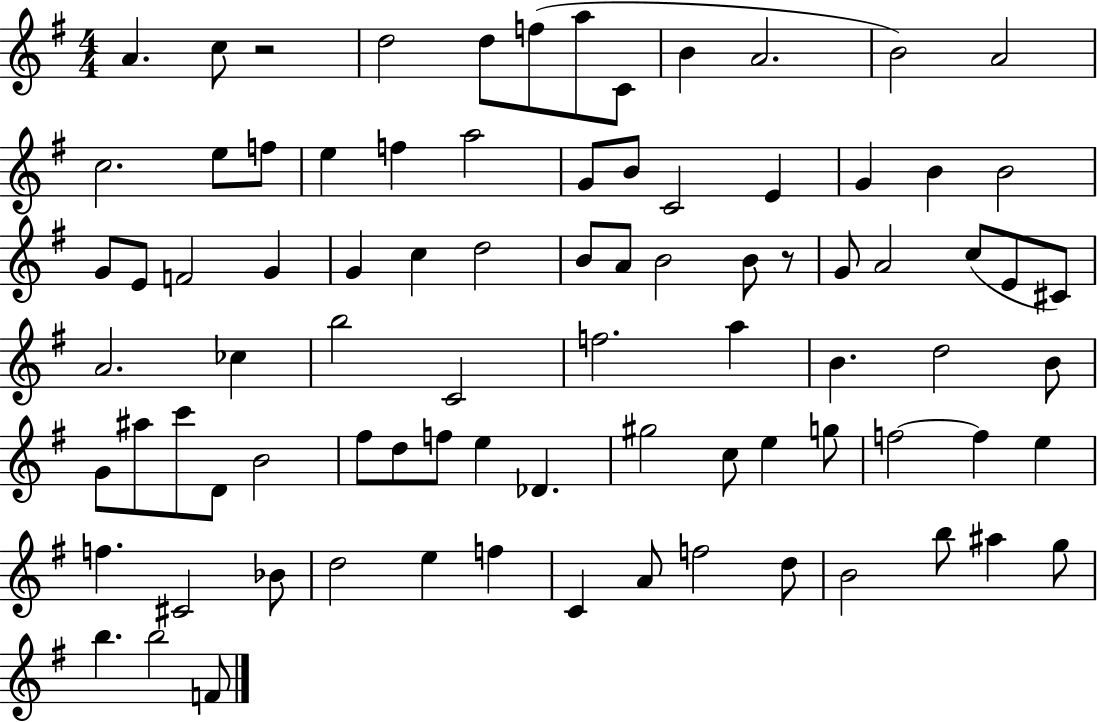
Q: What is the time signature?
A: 4/4